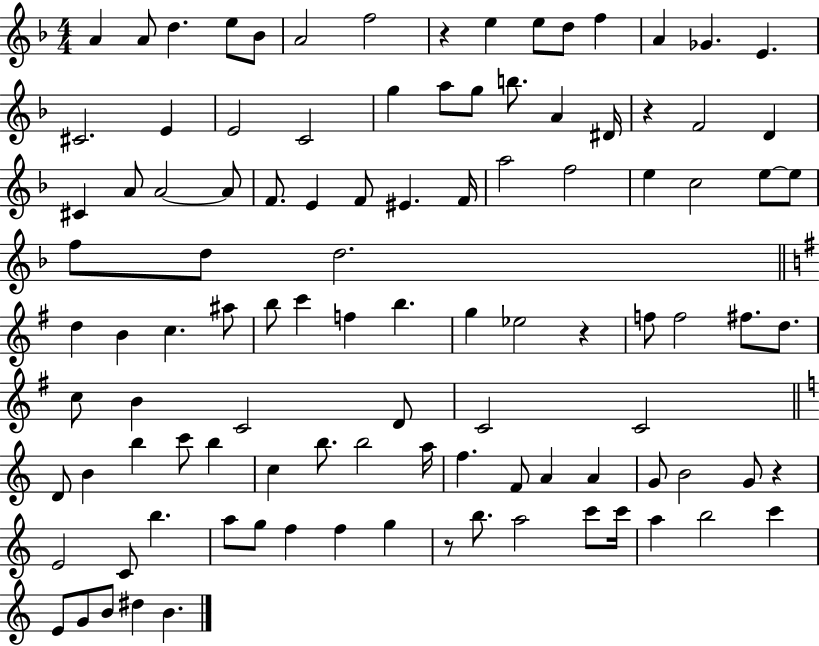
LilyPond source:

{
  \clef treble
  \numericTimeSignature
  \time 4/4
  \key f \major
  a'4 a'8 d''4. e''8 bes'8 | a'2 f''2 | r4 e''4 e''8 d''8 f''4 | a'4 ges'4. e'4. | \break cis'2. e'4 | e'2 c'2 | g''4 a''8 g''8 b''8. a'4 dis'16 | r4 f'2 d'4 | \break cis'4 a'8 a'2~ a'8 | f'8. e'4 f'8 eis'4. f'16 | a''2 f''2 | e''4 c''2 e''8~ e''8 | \break f''8 d''8 d''2. | \bar "||" \break \key g \major d''4 b'4 c''4. ais''8 | b''8 c'''4 f''4 b''4. | g''4 ees''2 r4 | f''8 f''2 fis''8. d''8. | \break c''8 b'4 c'2 d'8 | c'2 c'2 | \bar "||" \break \key c \major d'8 b'4 b''4 c'''8 b''4 | c''4 b''8. b''2 a''16 | f''4. f'8 a'4 a'4 | g'8 b'2 g'8 r4 | \break e'2 c'8 b''4. | a''8 g''8 f''4 f''4 g''4 | r8 b''8. a''2 c'''8 c'''16 | a''4 b''2 c'''4 | \break e'8 g'8 b'8 dis''4 b'4. | \bar "|."
}